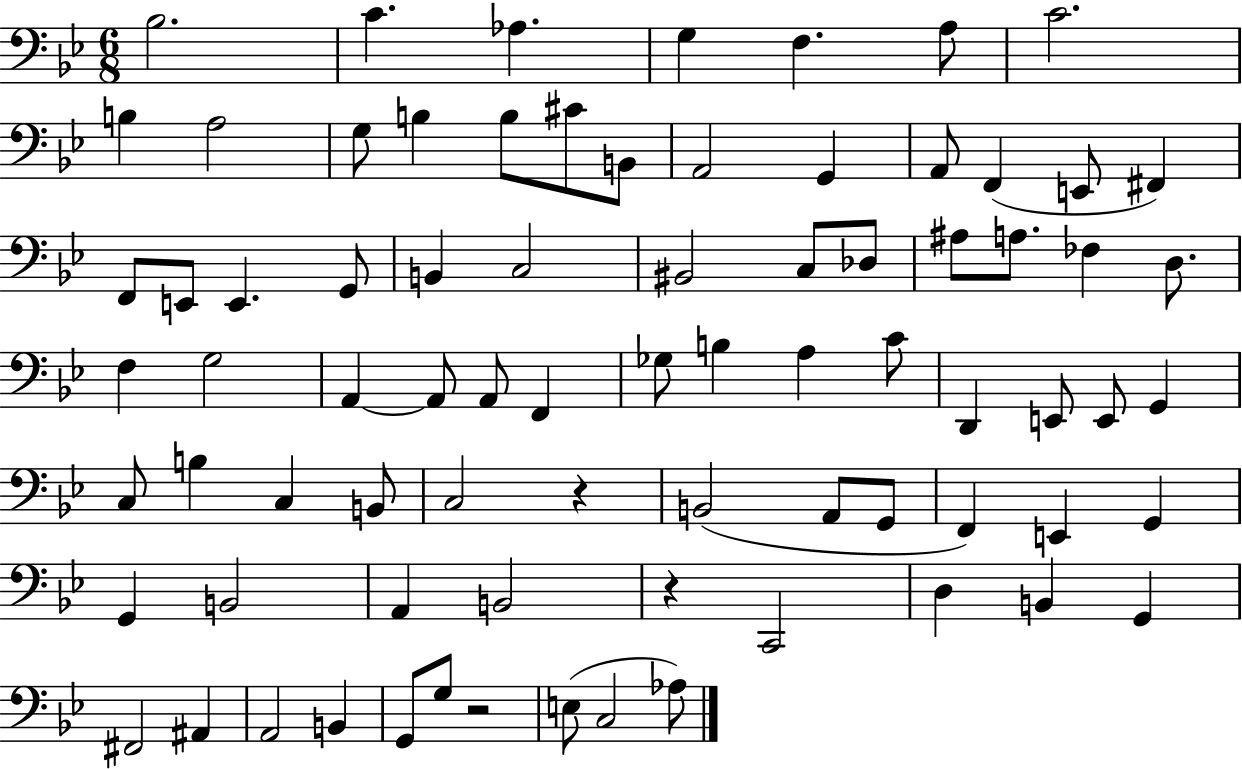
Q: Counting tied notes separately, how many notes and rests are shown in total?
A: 78